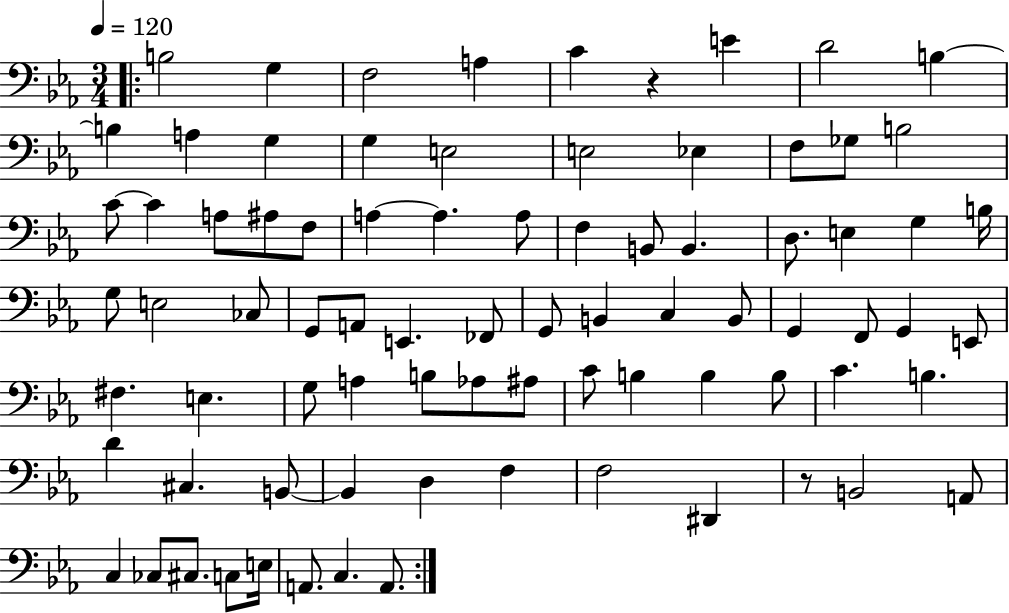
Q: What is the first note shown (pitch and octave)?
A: B3